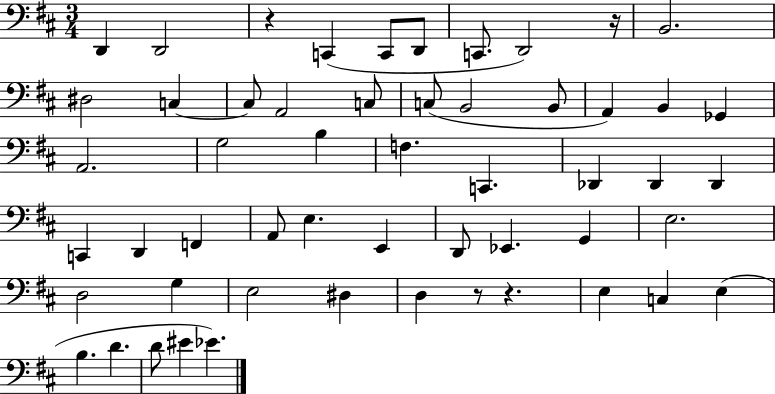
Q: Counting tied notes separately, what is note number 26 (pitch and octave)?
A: Db2